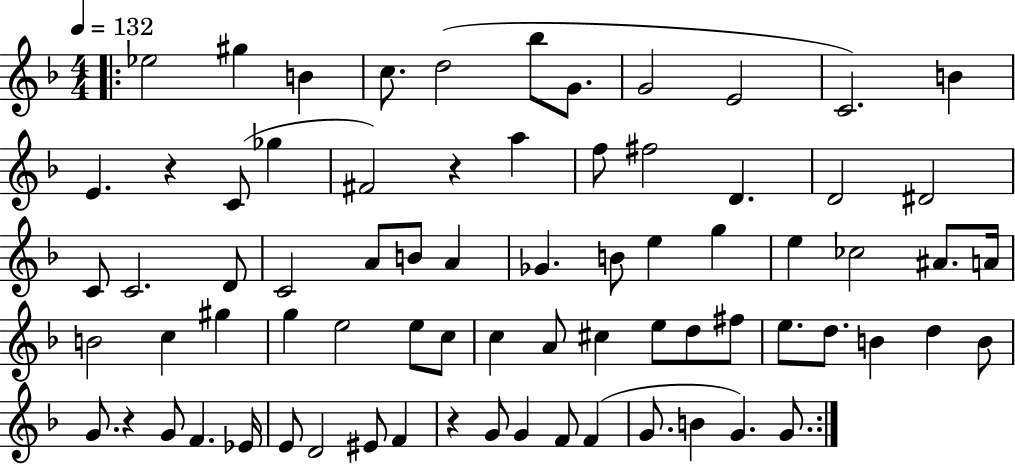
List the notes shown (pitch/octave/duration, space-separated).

Eb5/h G#5/q B4/q C5/e. D5/h Bb5/e G4/e. G4/h E4/h C4/h. B4/q E4/q. R/q C4/e Gb5/q F#4/h R/q A5/q F5/e F#5/h D4/q. D4/h D#4/h C4/e C4/h. D4/e C4/h A4/e B4/e A4/q Gb4/q. B4/e E5/q G5/q E5/q Cb5/h A#4/e. A4/s B4/h C5/q G#5/q G5/q E5/h E5/e C5/e C5/q A4/e C#5/q E5/e D5/e F#5/e E5/e. D5/e. B4/q D5/q B4/e G4/e. R/q G4/e F4/q. Eb4/s E4/e D4/h E#4/e F4/q R/q G4/e G4/q F4/e F4/q G4/e. B4/q G4/q. G4/e.